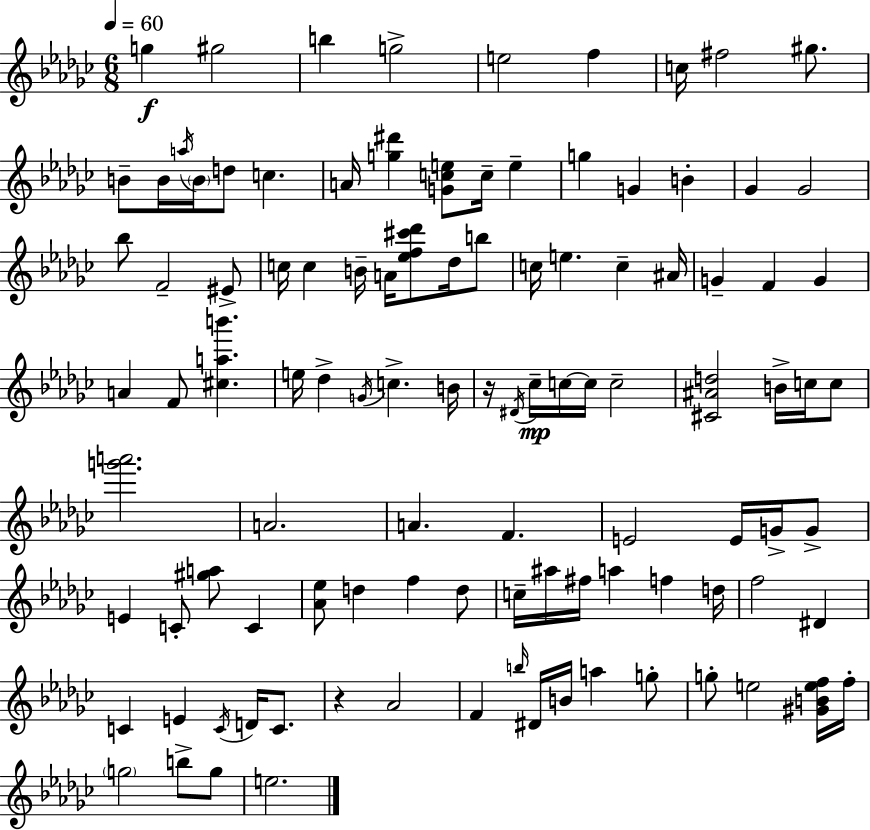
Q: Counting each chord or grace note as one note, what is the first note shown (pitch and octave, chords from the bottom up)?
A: G5